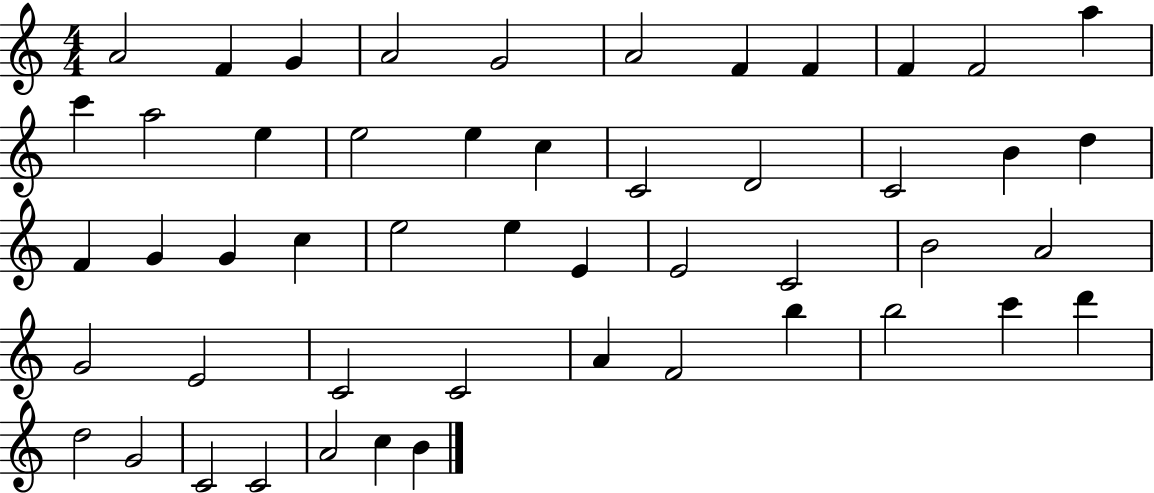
A4/h F4/q G4/q A4/h G4/h A4/h F4/q F4/q F4/q F4/h A5/q C6/q A5/h E5/q E5/h E5/q C5/q C4/h D4/h C4/h B4/q D5/q F4/q G4/q G4/q C5/q E5/h E5/q E4/q E4/h C4/h B4/h A4/h G4/h E4/h C4/h C4/h A4/q F4/h B5/q B5/h C6/q D6/q D5/h G4/h C4/h C4/h A4/h C5/q B4/q